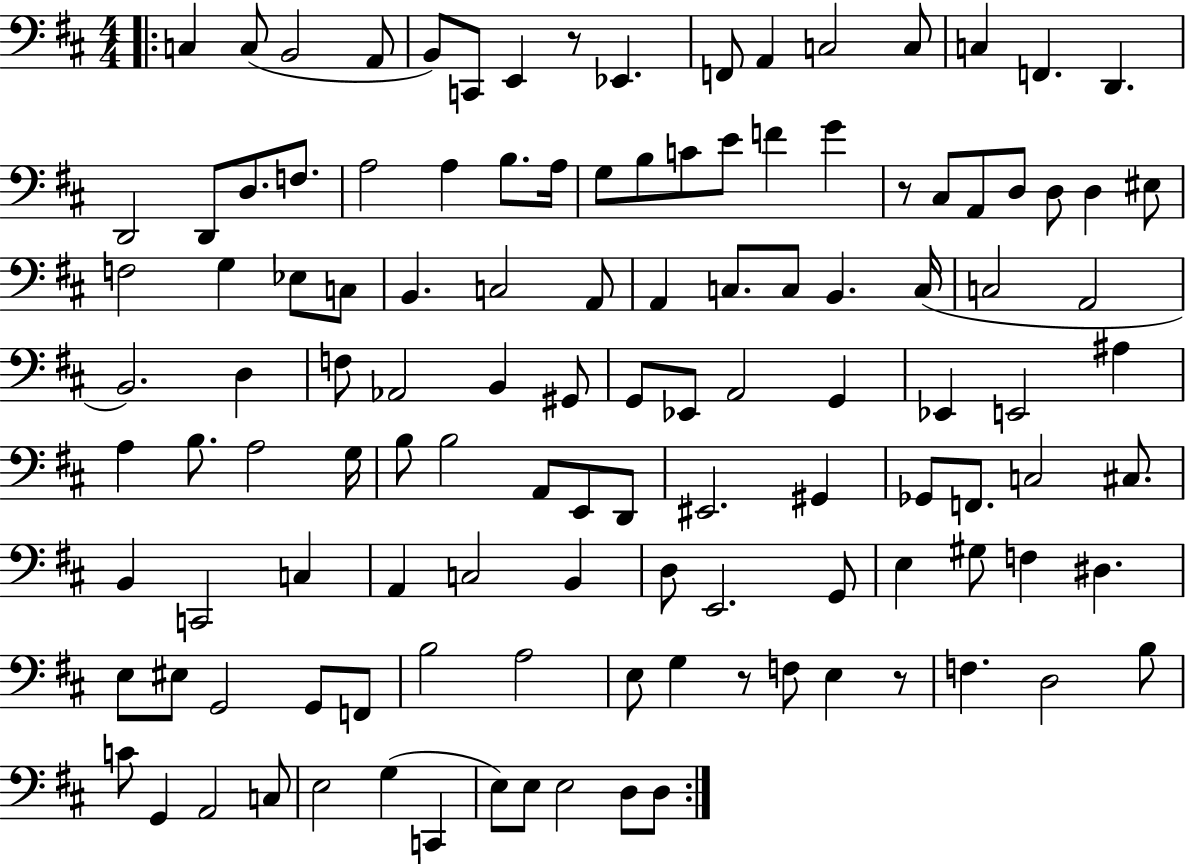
{
  \clef bass
  \numericTimeSignature
  \time 4/4
  \key d \major
  \repeat volta 2 { \bar ".|:" c4 c8( b,2 a,8 | b,8) c,8 e,4 r8 ees,4. | f,8 a,4 c2 c8 | c4 f,4. d,4. | \break d,2 d,8 d8. f8. | a2 a4 b8. a16 | g8 b8 c'8 e'8 f'4 g'4 | r8 cis8 a,8 d8 d8 d4 eis8 | \break f2 g4 ees8 c8 | b,4. c2 a,8 | a,4 c8. c8 b,4. c16( | c2 a,2 | \break b,2.) d4 | f8 aes,2 b,4 gis,8 | g,8 ees,8 a,2 g,4 | ees,4 e,2 ais4 | \break a4 b8. a2 g16 | b8 b2 a,8 e,8 d,8 | eis,2. gis,4 | ges,8 f,8. c2 cis8. | \break b,4 c,2 c4 | a,4 c2 b,4 | d8 e,2. g,8 | e4 gis8 f4 dis4. | \break e8 eis8 g,2 g,8 f,8 | b2 a2 | e8 g4 r8 f8 e4 r8 | f4. d2 b8 | \break c'8 g,4 a,2 c8 | e2 g4( c,4 | e8) e8 e2 d8 d8 | }
}